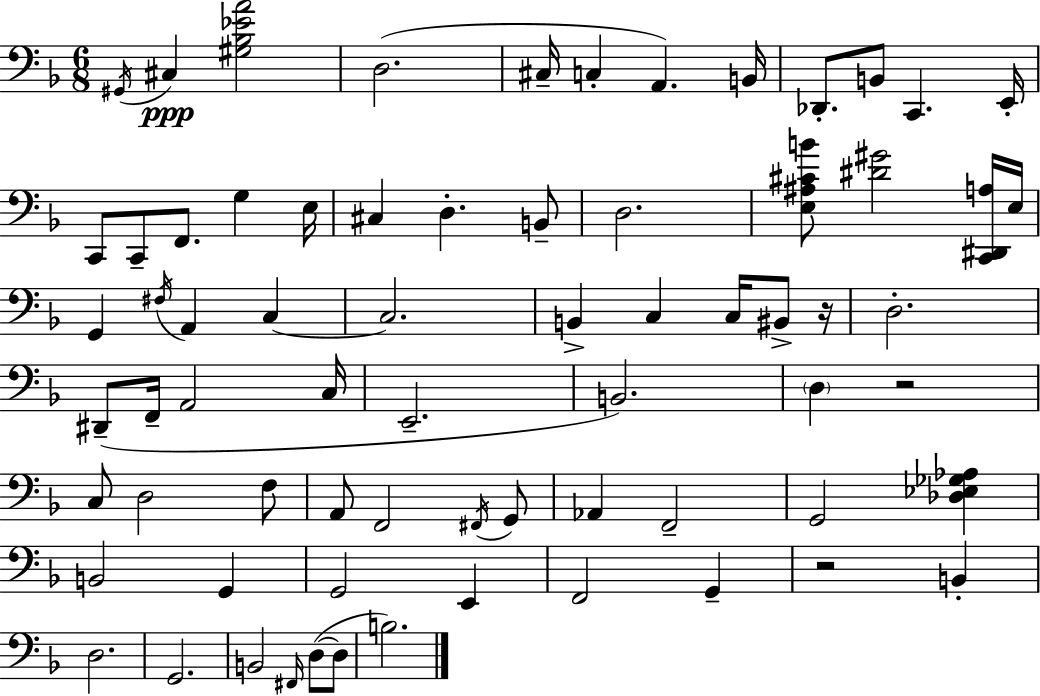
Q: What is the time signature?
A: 6/8